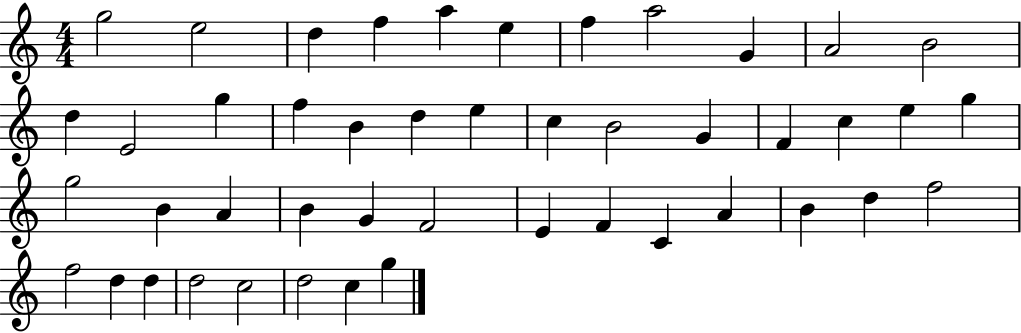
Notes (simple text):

G5/h E5/h D5/q F5/q A5/q E5/q F5/q A5/h G4/q A4/h B4/h D5/q E4/h G5/q F5/q B4/q D5/q E5/q C5/q B4/h G4/q F4/q C5/q E5/q G5/q G5/h B4/q A4/q B4/q G4/q F4/h E4/q F4/q C4/q A4/q B4/q D5/q F5/h F5/h D5/q D5/q D5/h C5/h D5/h C5/q G5/q